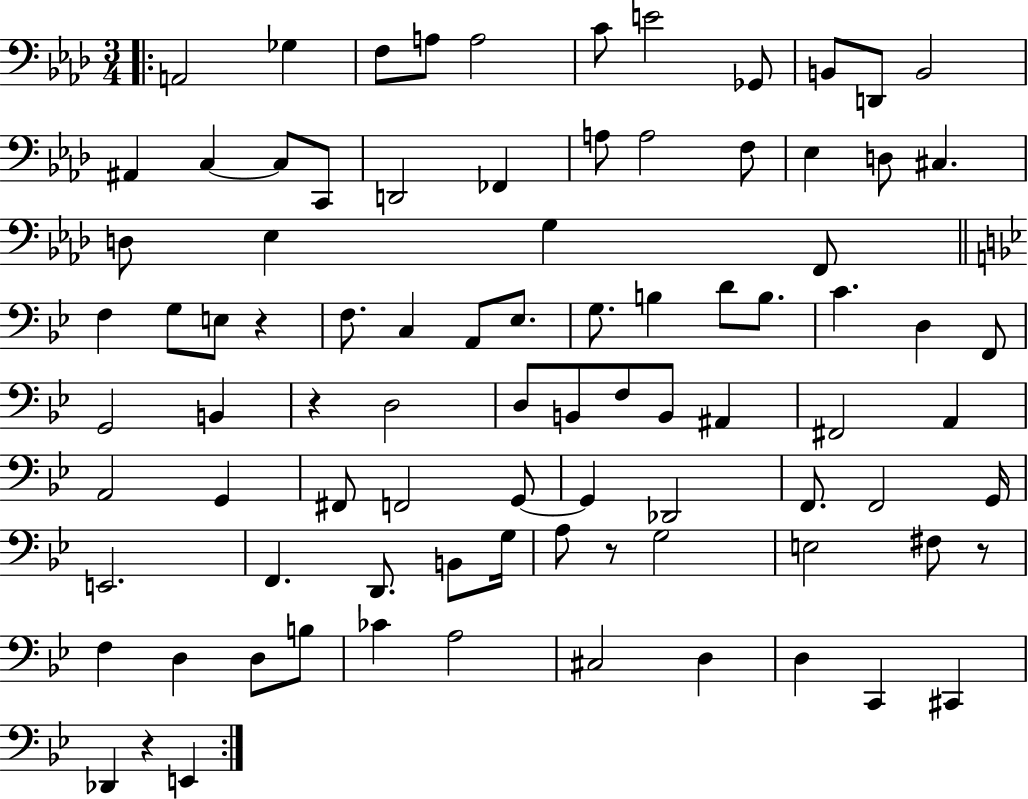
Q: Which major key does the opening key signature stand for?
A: Ab major